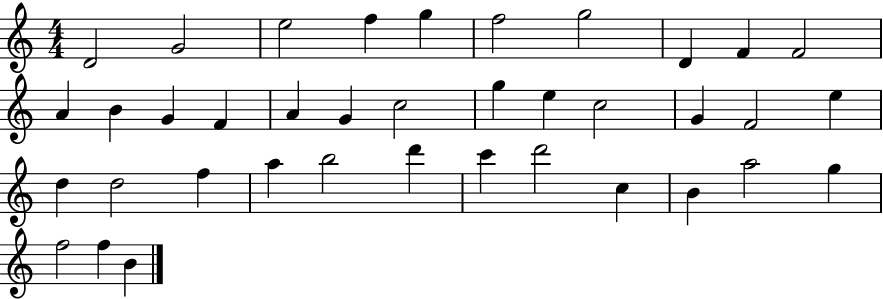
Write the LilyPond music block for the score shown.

{
  \clef treble
  \numericTimeSignature
  \time 4/4
  \key c \major
  d'2 g'2 | e''2 f''4 g''4 | f''2 g''2 | d'4 f'4 f'2 | \break a'4 b'4 g'4 f'4 | a'4 g'4 c''2 | g''4 e''4 c''2 | g'4 f'2 e''4 | \break d''4 d''2 f''4 | a''4 b''2 d'''4 | c'''4 d'''2 c''4 | b'4 a''2 g''4 | \break f''2 f''4 b'4 | \bar "|."
}